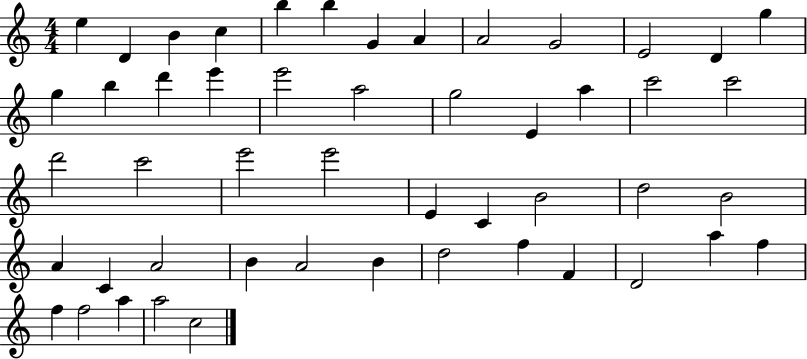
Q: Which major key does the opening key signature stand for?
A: C major